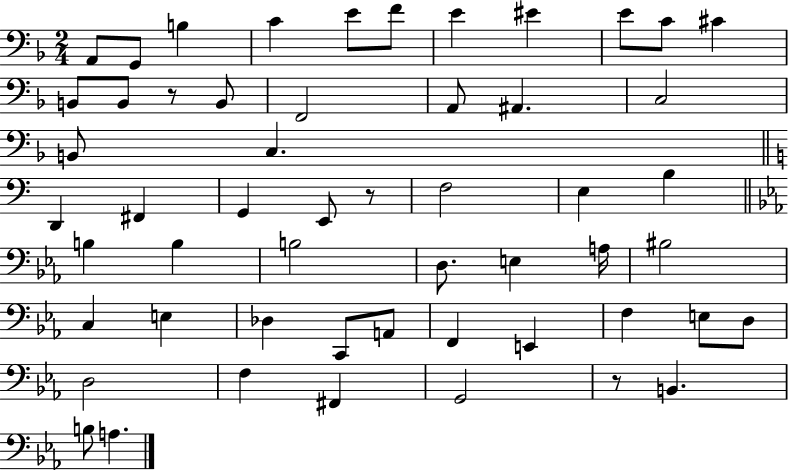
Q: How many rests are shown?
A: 3